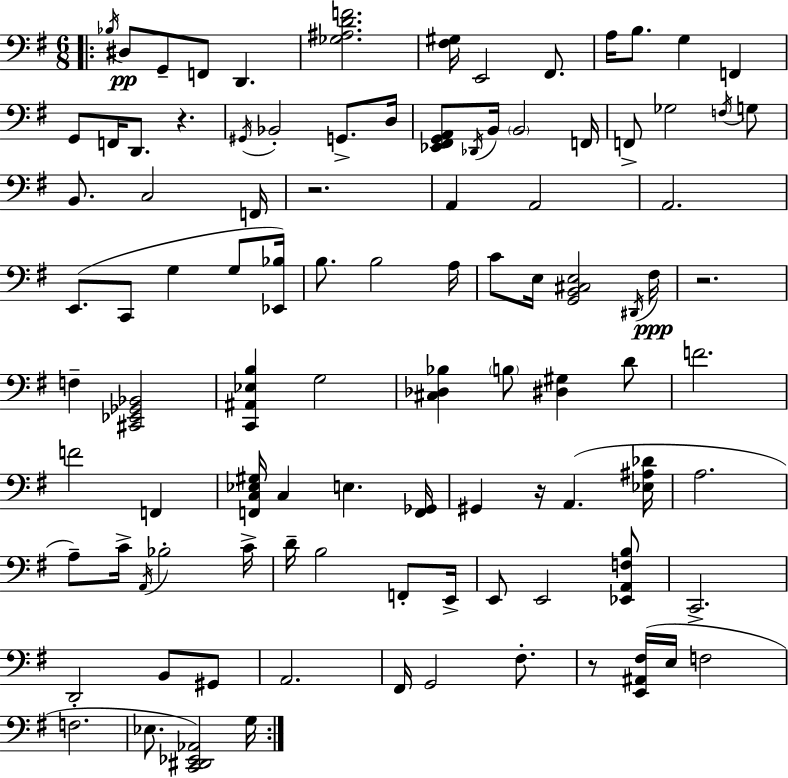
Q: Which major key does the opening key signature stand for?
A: G major